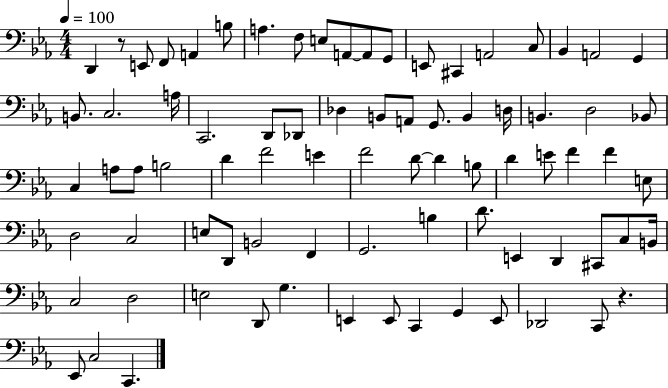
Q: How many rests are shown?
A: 2